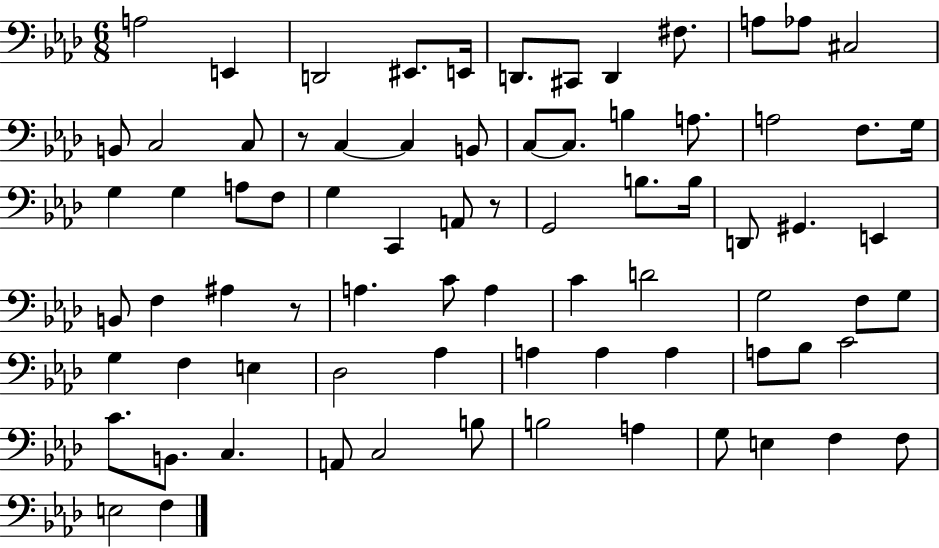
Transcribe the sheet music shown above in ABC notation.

X:1
T:
M:6/8
L:1/8
K:Ab clef=bass
=A,4 =E,,2 | =D,,4 ^E,,3/2 =E,,/2 | =D,,3/2 ^C,, =D,,2 ^F,3/2 | =A, _A, ^C,4 |
=B,, C,4 C, | z C,2- C,2 =B,, | C,- C,3/2 =B,2 =A,3/2 | =A,4 F,3/2 G,/2 |
G,2 G,2 =A, F, | G,2 C,,2 =A,, z | G,,4 =B,3/2 =B,/2 | =D,, ^G,,3 =E,,2 |
=B,, F,2 ^A,2 z | =A,3 C =A,2 | C2 =D4 | G,4 F, G, |
G,2 F,2 =E,2 | D,4 A,2 | =A,2 =A,2 =A,2 | =A, B, C4 |
C3/2 =B,,3/2 C,3 | =A,, C,4 =B, | =B,4 =A,2 | G, =E,2 F,2 F, |
=E,4 F,2 |]